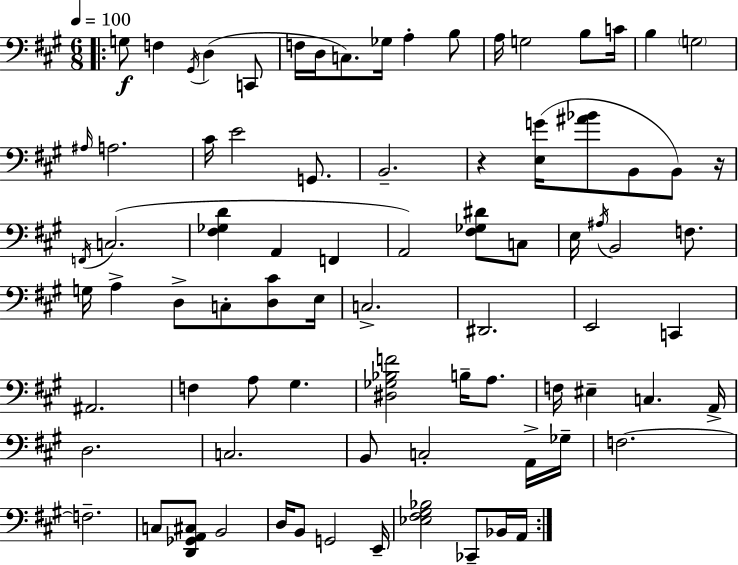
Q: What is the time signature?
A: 6/8